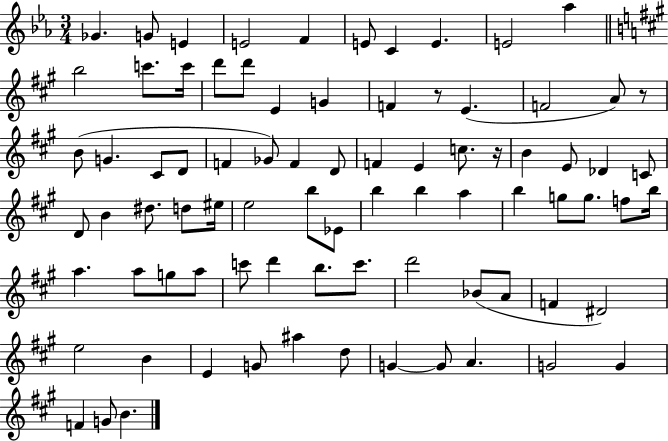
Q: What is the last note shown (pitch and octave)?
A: B4